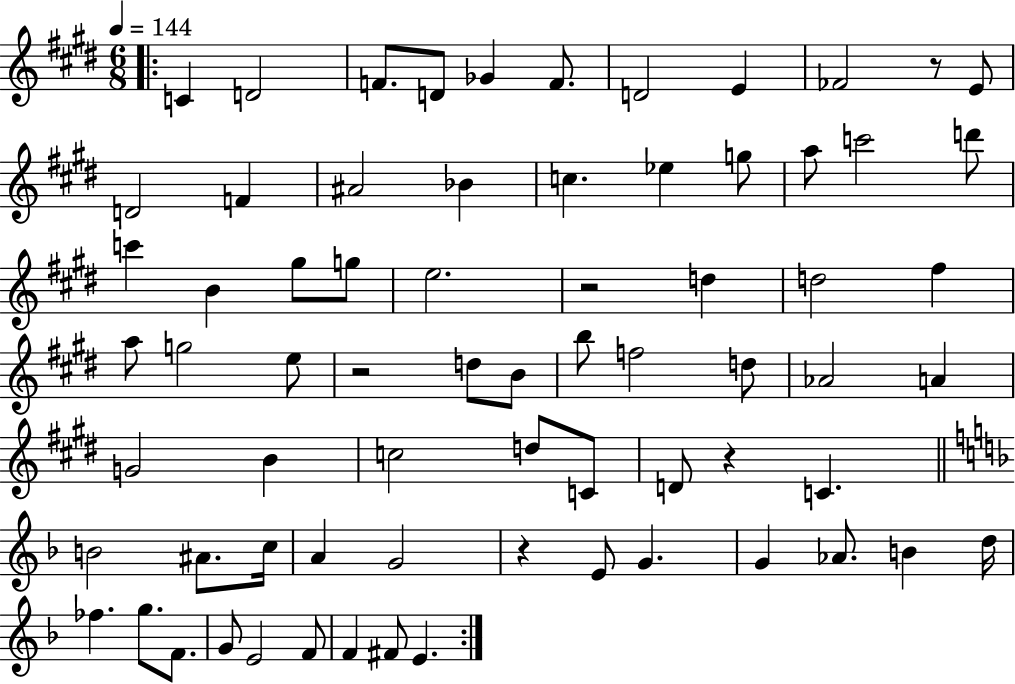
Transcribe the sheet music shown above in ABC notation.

X:1
T:
M:6/8
L:1/8
Q:1/4=144
K:E
|: =C2 =D4 | =F3/2 =D _G2 =F3/2 | =D4 E2 | _F4 z E |
=D4 =F2 | ^A4 _B2 | =c3 _e2 =g | a =c'4 =d' |
=c'2 B2 g =g | e6 | z4 =d2 | =d4 f2 |
a =g4 e | z4 =d B | b =f4 =d | _A4 =A2 |
=G4 B2 | =c4 =d =C | =D z2 =C3 ||
K:F
=B4 ^A3/2 c/2 | A2 G4 | z2 E G3 | G2 _A3/2 =B2 d/2 |
_f3 g3/2 =F3/2 | G E4 F | F2 ^F E3 :|